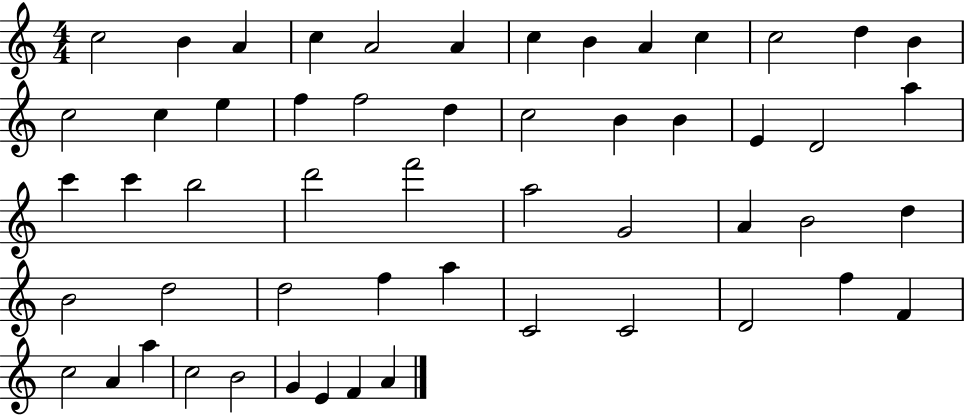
{
  \clef treble
  \numericTimeSignature
  \time 4/4
  \key c \major
  c''2 b'4 a'4 | c''4 a'2 a'4 | c''4 b'4 a'4 c''4 | c''2 d''4 b'4 | \break c''2 c''4 e''4 | f''4 f''2 d''4 | c''2 b'4 b'4 | e'4 d'2 a''4 | \break c'''4 c'''4 b''2 | d'''2 f'''2 | a''2 g'2 | a'4 b'2 d''4 | \break b'2 d''2 | d''2 f''4 a''4 | c'2 c'2 | d'2 f''4 f'4 | \break c''2 a'4 a''4 | c''2 b'2 | g'4 e'4 f'4 a'4 | \bar "|."
}